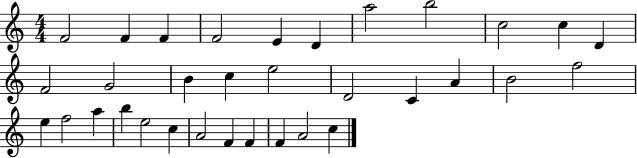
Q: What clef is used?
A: treble